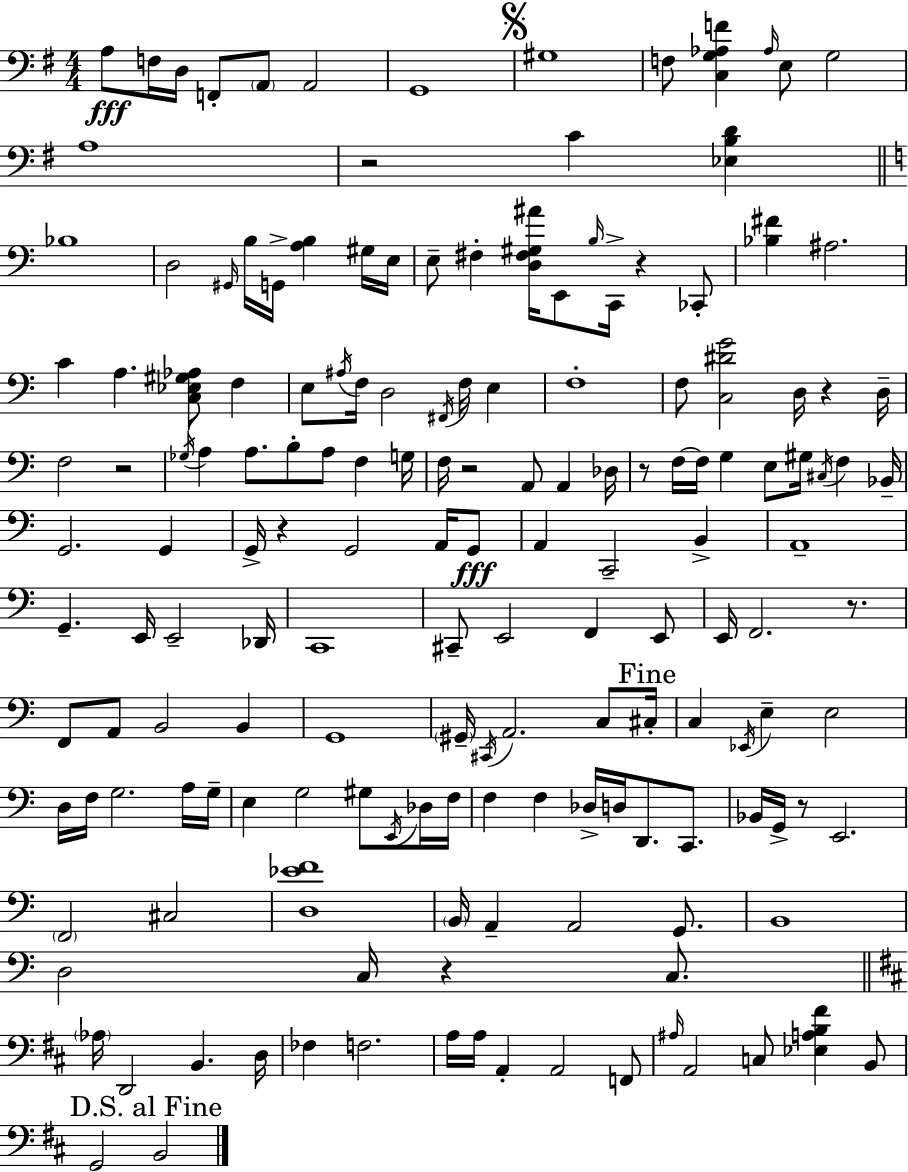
A3/e F3/s D3/s F2/e A2/e A2/h G2/w G#3/w F3/e [C3,G3,Ab3,F4]/q {Ab3/s} E3/e G3/h A3/w R/h C4/q [Eb3,B3,D4]/q Bb3/w D3/h {G#2/s} B3/s G2/s [A3,B3]/q G#3/s E3/s E3/e F#3/q [D3,F#3,G#3,A#4]/s E2/e {B3/s} C2/s R/q Cb2/e [Bb3,F#4]/q A#3/h. C4/q A3/q. [C3,Eb3,G#3,Ab3]/e F3/q E3/e {A#3/s} F3/s D3/h {F#2/s} F3/s E3/q F3/w F3/e [C3,D#4,G4]/h D3/s R/q D3/s F3/h R/h {Gb3/s} A3/q A3/e. B3/e A3/e F3/q G3/s F3/s R/h A2/e A2/q Db3/s R/e F3/s F3/s G3/q E3/e G#3/s {C#3/s} F3/q Bb2/s G2/h. G2/q G2/s R/q G2/h A2/s G2/e A2/q C2/h B2/q A2/w G2/q. E2/s E2/h Db2/s C2/w C#2/e E2/h F2/q E2/e E2/s F2/h. R/e. F2/e A2/e B2/h B2/q G2/w G#2/s {C#2/s} A2/h. C3/e C#3/s C3/q {Eb2/s} E3/q E3/h D3/s F3/s G3/h. A3/s G3/s E3/q G3/h G#3/e {E2/s} Db3/s F3/s F3/q F3/q Db3/s D3/s D2/e. C2/e. Bb2/s G2/s R/e E2/h. F2/h C#3/h [D3,Eb4,F4]/w B2/s A2/q A2/h G2/e. B2/w D3/h C3/s R/q C3/e. Ab3/s D2/h B2/q. D3/s Fb3/q F3/h. A3/s A3/s A2/q A2/h F2/e {A#3/s} A2/h C3/e [Eb3,A3,B3,F#4]/q B2/e G2/h B2/h